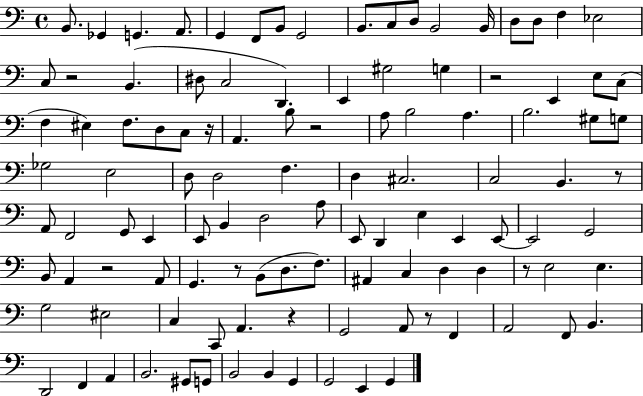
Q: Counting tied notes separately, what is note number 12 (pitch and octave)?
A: B2